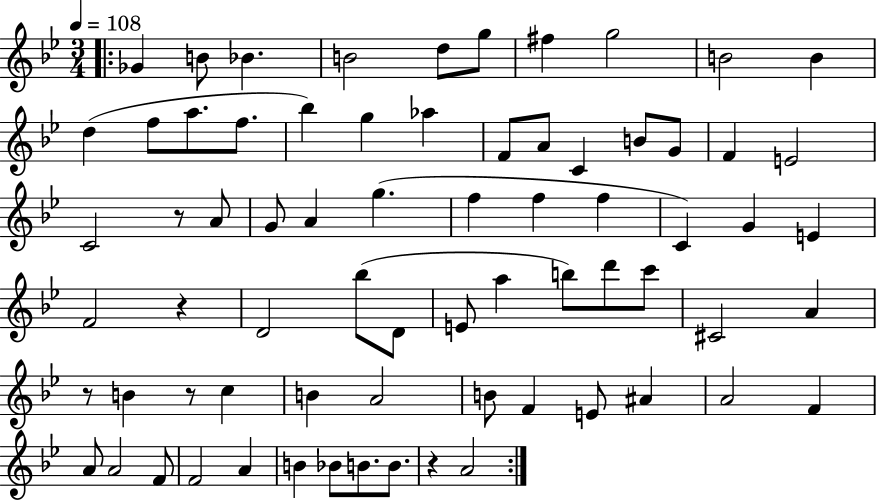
{
  \clef treble
  \numericTimeSignature
  \time 3/4
  \key bes \major
  \tempo 4 = 108
  \repeat volta 2 { \bar ".|:" ges'4 b'8 bes'4. | b'2 d''8 g''8 | fis''4 g''2 | b'2 b'4 | \break d''4( f''8 a''8. f''8. | bes''4) g''4 aes''4 | f'8 a'8 c'4 b'8 g'8 | f'4 e'2 | \break c'2 r8 a'8 | g'8 a'4 g''4.( | f''4 f''4 f''4 | c'4) g'4 e'4 | \break f'2 r4 | d'2 bes''8( d'8 | e'8 a''4 b''8) d'''8 c'''8 | cis'2 a'4 | \break r8 b'4 r8 c''4 | b'4 a'2 | b'8 f'4 e'8 ais'4 | a'2 f'4 | \break a'8 a'2 f'8 | f'2 a'4 | b'4 bes'8 b'8. b'8. | r4 a'2 | \break }
}